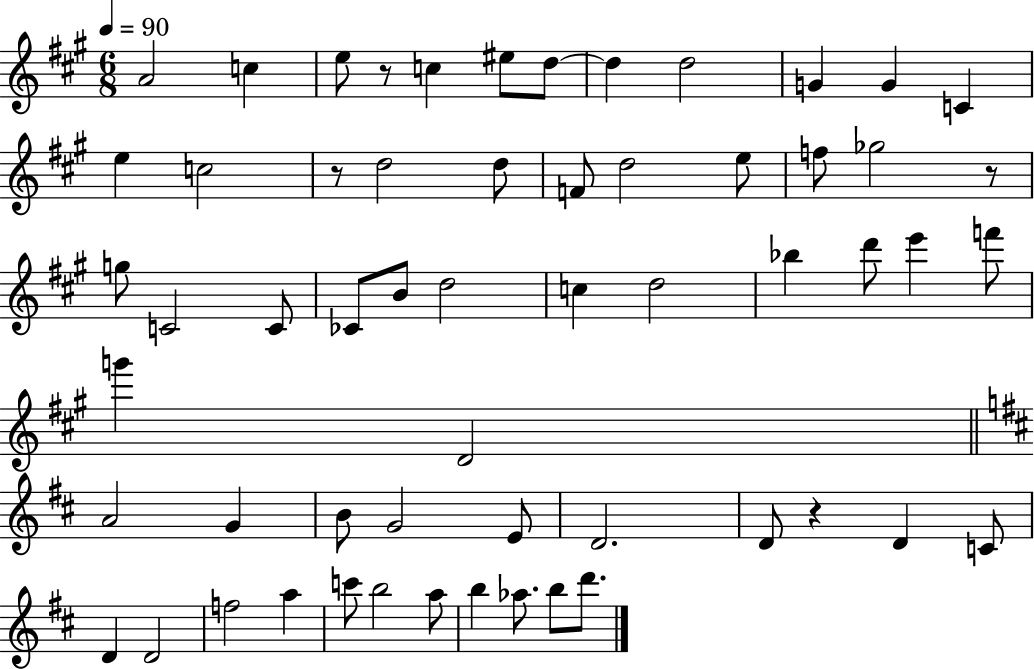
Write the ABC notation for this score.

X:1
T:
M:6/8
L:1/8
Q:1/4=90
K:A
A4 =c2 | e z =c2 ^e d- | d2 d4 | =G2 =G2 =C2 |
e2 =c4 | z d4 d | =F d4 e | =f _g4 z |
=g =C4 =C | _C B d4 | =c2 d4 | _b2 d' e'2 =f' |
=g'2 D4 ||
K:Bm
A4 G2 | B G4 E | D6 | D z2 D2 =C |
D2 D4 | =f4 a2 | =c' b4 a | b2 _a3/2 b d'3/2 |]